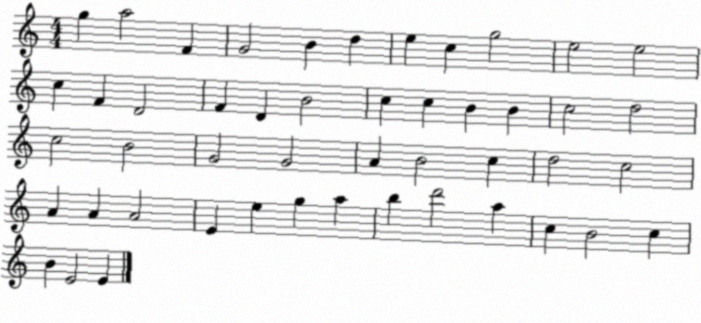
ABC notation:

X:1
T:
M:4/4
L:1/8
K:C
g2 a4 F2 | G4 B2 d2 | e2 c2 g4 | e4 e4 |
c2 F2 D4 | F2 D2 B4 | c2 c2 B2 B2 | c4 d4 |
c4 B4 | G4 G4 | A2 B4 c2 | d4 c4 |
A2 A2 A4 | E2 e2 g2 a2 | b2 d'4 a2 | c2 B4 c2 |
B2 E4 E2 |]